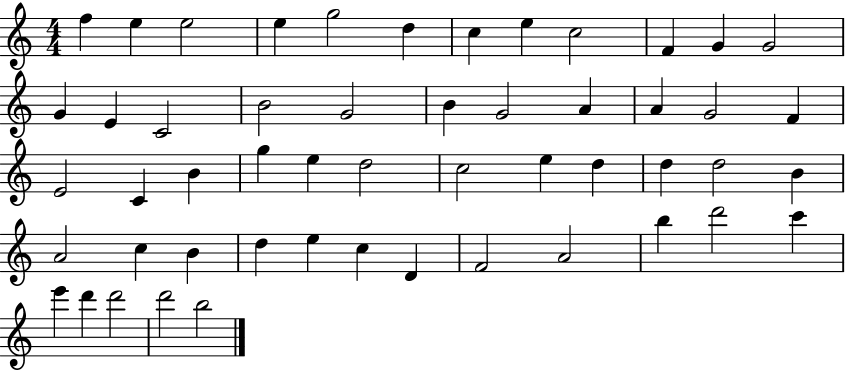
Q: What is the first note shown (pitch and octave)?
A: F5